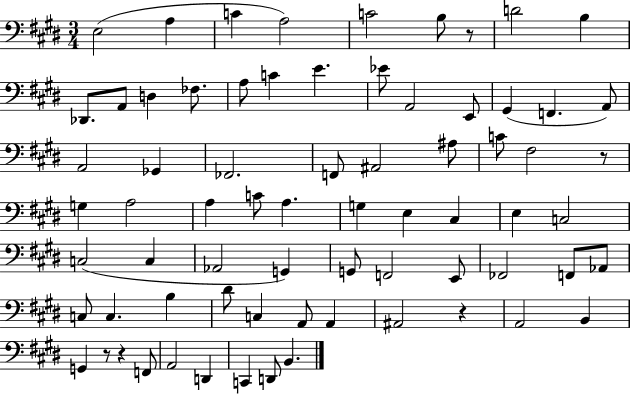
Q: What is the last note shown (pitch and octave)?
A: B2